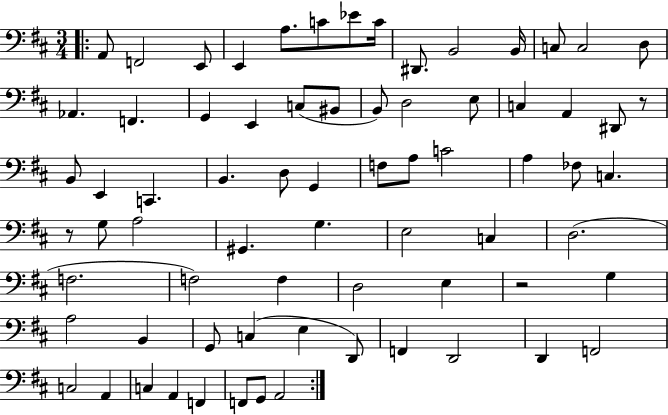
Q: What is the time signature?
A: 3/4